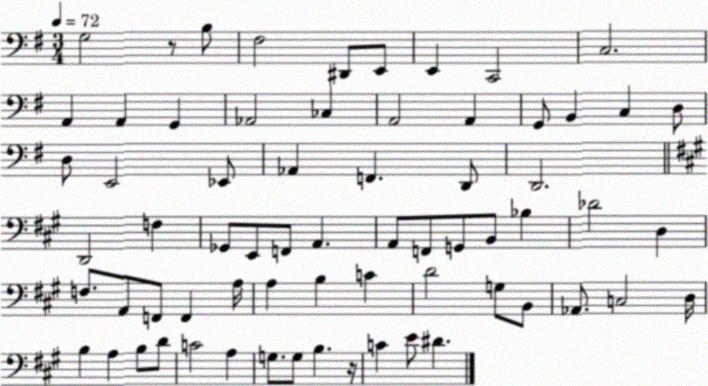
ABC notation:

X:1
T:
M:3/4
L:1/8
Q:1/4=72
K:G clef=bass
G,4 z B, | F,4 ^D,, E,, | E,,2 C,,4 | C,6 |
A,,2 A,,2 G,,2 | _A,,4 _C,2 | A,,4 A,,2 | G,, B,,2 C,2 D, |
D, E,,4 _E,, | _A,,2 =F,,3 D,, | D,,6 ||
K:A clef=bass
D,,4 =F,2 | _G,, E,, =F,, A,,3 | A,, =F,, =G,, B,, _B,2 | _D4 =D,2 |
=F,3/2 A,, =F,, =F,,2 A,/2 | A,2 B,2 =C2 | D4 =G, B,, | _A,,3/2 =C,4 D,/2 |
B,2 A,2 B, D | =C4 A,2 | =G,3/2 =G, B,3 z/2 | =C2 E ^D3 |]